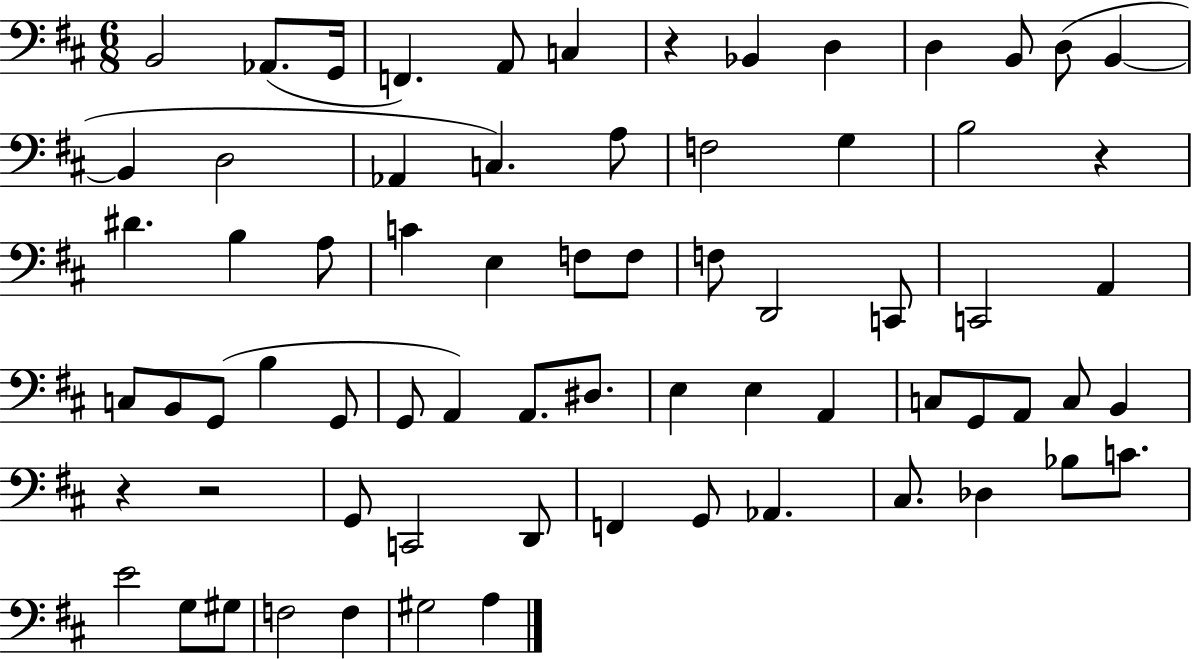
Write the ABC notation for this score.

X:1
T:
M:6/8
L:1/8
K:D clef=bass
B,,4 (_A,,3/2 G,,/2 | =F,,3) A,, =C,2 | z2 _B,,2 D,2 | D,2 B,, (D, B,,2- |
B,,2 D,4 | _A,,2 =C,3) =A, | =F,4 G,2 | B,4 z2 |
^D3 B,2 A, | =C2 E,2 =F, =F, | =F, D,,4 =C,, | =C,,4 A,,2 |
=C, B,, (G,, B,2 G,, | G,, A,,2) A,,3/2 ^D,3/2 | E,2 E,2 A,,2 | =C, G,, A,, =C, B,,2 |
z2 z4 | G,, =C,,4 D,, | =F,,2 G,, _A,,3 | C,3/2 _D,2 _B, =C3/2 |
E4 G, ^G, | =F,4 =F,2 | ^G,4 A,2 |]